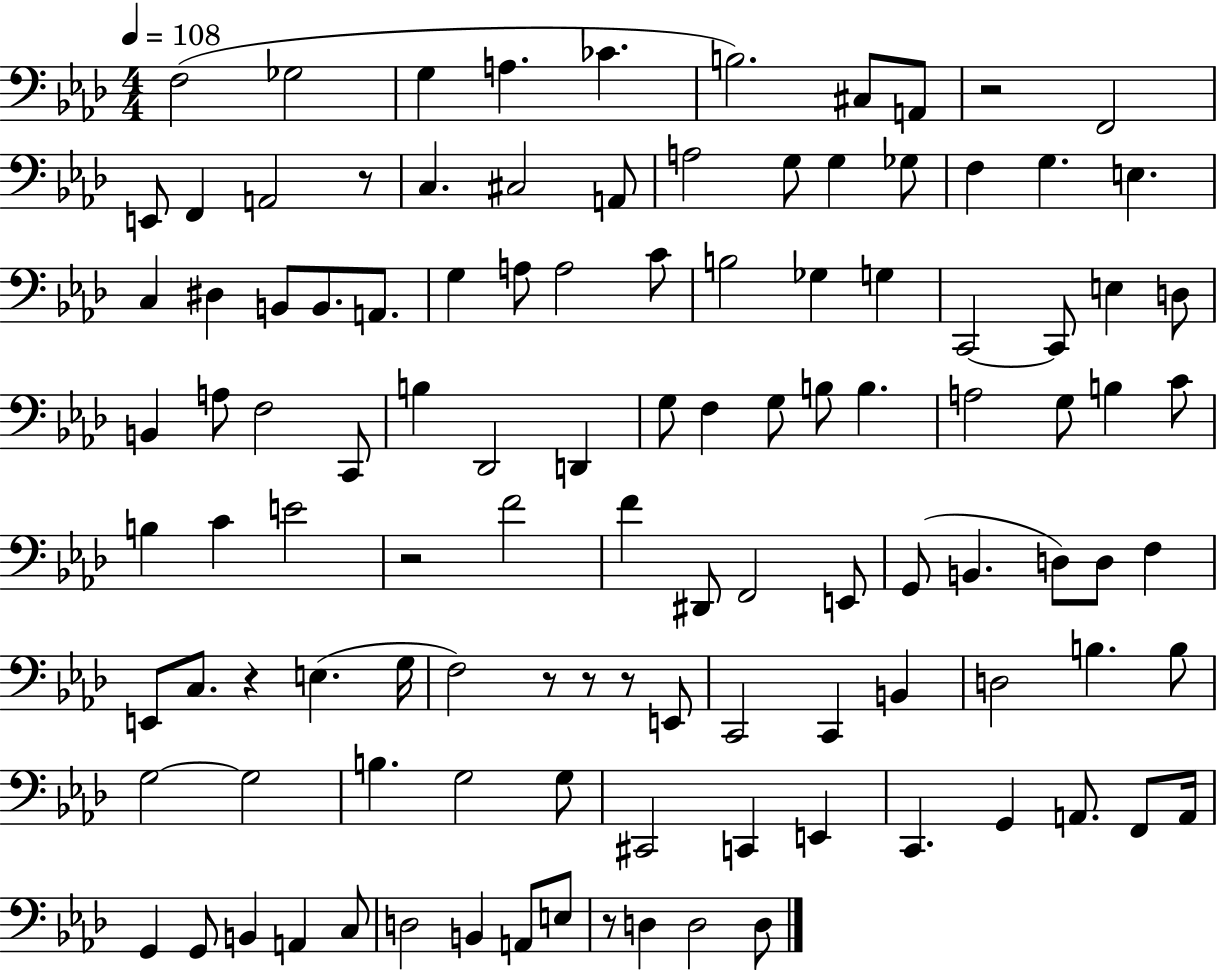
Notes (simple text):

F3/h Gb3/h G3/q A3/q. Cb4/q. B3/h. C#3/e A2/e R/h F2/h E2/e F2/q A2/h R/e C3/q. C#3/h A2/e A3/h G3/e G3/q Gb3/e F3/q G3/q. E3/q. C3/q D#3/q B2/e B2/e. A2/e. G3/q A3/e A3/h C4/e B3/h Gb3/q G3/q C2/h C2/e E3/q D3/e B2/q A3/e F3/h C2/e B3/q Db2/h D2/q G3/e F3/q G3/e B3/e B3/q. A3/h G3/e B3/q C4/e B3/q C4/q E4/h R/h F4/h F4/q D#2/e F2/h E2/e G2/e B2/q. D3/e D3/e F3/q E2/e C3/e. R/q E3/q. G3/s F3/h R/e R/e R/e E2/e C2/h C2/q B2/q D3/h B3/q. B3/e G3/h G3/h B3/q. G3/h G3/e C#2/h C2/q E2/q C2/q. G2/q A2/e. F2/e A2/s G2/q G2/e B2/q A2/q C3/e D3/h B2/q A2/e E3/e R/e D3/q D3/h D3/e